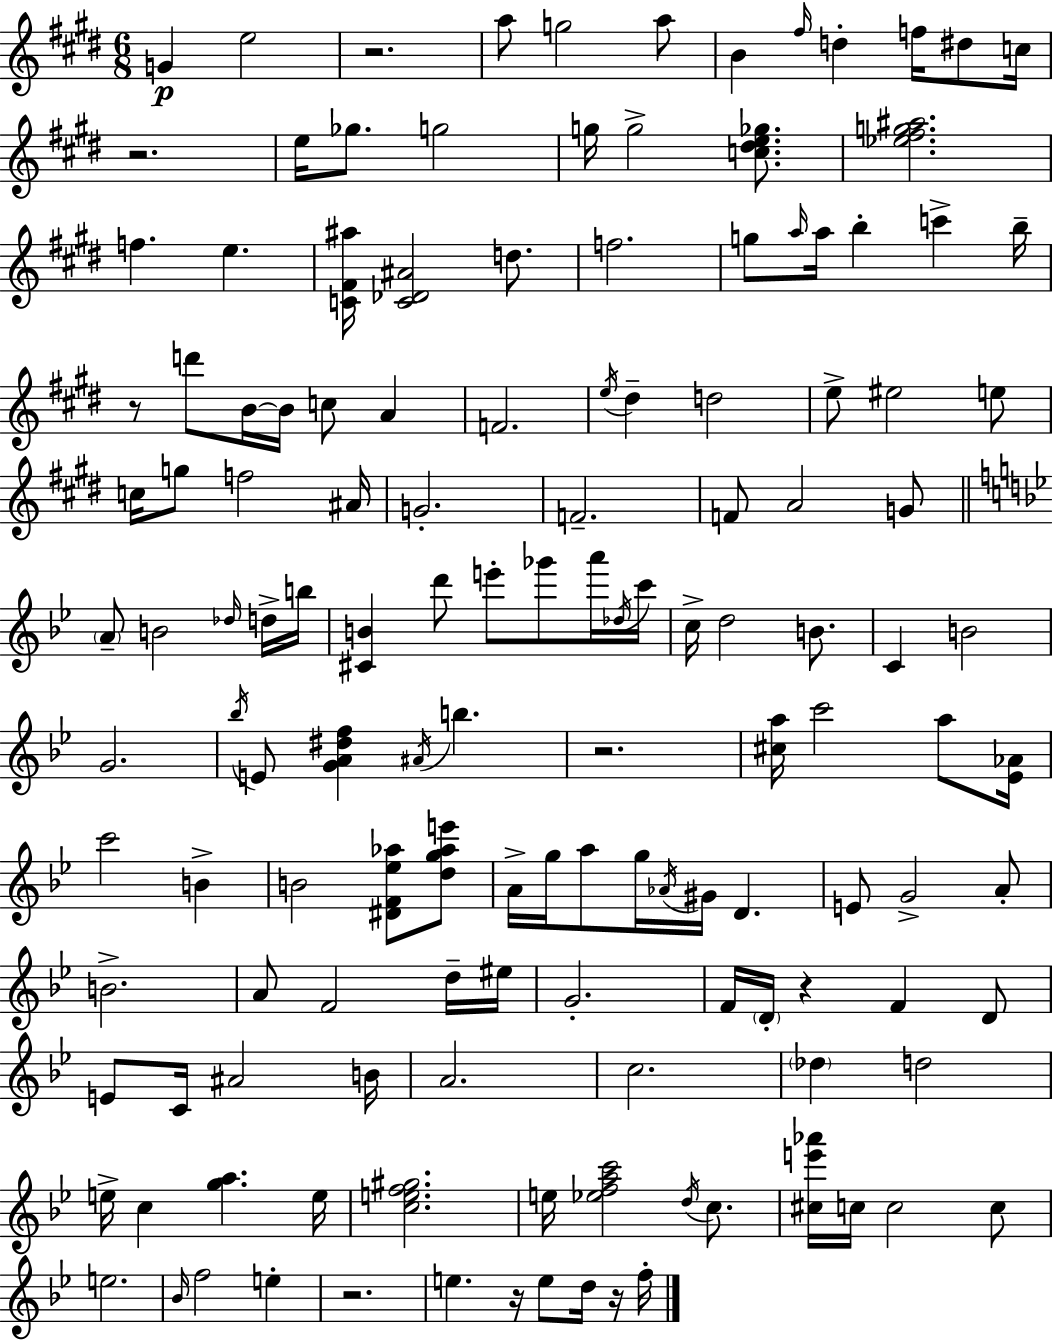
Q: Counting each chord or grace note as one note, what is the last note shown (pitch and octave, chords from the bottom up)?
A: F5